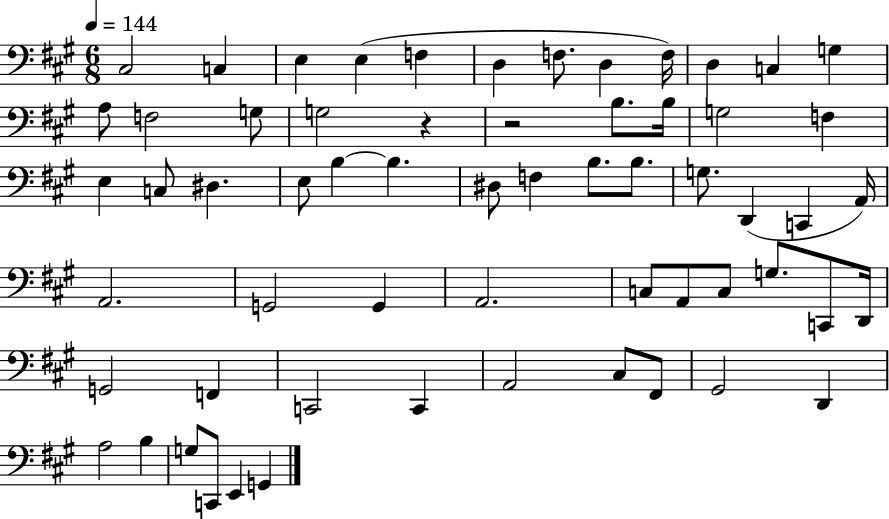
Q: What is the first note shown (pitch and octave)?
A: C#3